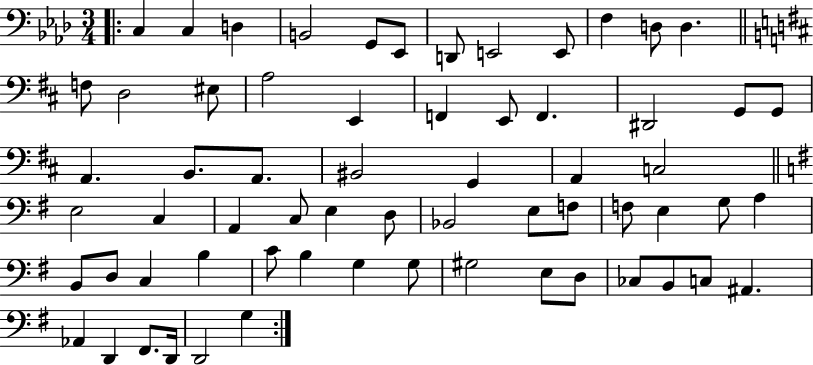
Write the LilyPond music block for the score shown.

{
  \clef bass
  \numericTimeSignature
  \time 3/4
  \key aes \major
  \repeat volta 2 { \bar ".|:" c4 c4 d4 | b,2 g,8 ees,8 | d,8 e,2 e,8 | f4 d8 d4. | \break \bar "||" \break \key d \major f8 d2 eis8 | a2 e,4 | f,4 e,8 f,4. | dis,2 g,8 g,8 | \break a,4. b,8. a,8. | bis,2 g,4 | a,4 c2 | \bar "||" \break \key g \major e2 c4 | a,4 c8 e4 d8 | bes,2 e8 f8 | f8 e4 g8 a4 | \break b,8 d8 c4 b4 | c'8 b4 g4 g8 | gis2 e8 d8 | ces8 b,8 c8 ais,4. | \break aes,4 d,4 fis,8. d,16 | d,2 g4 | }
}